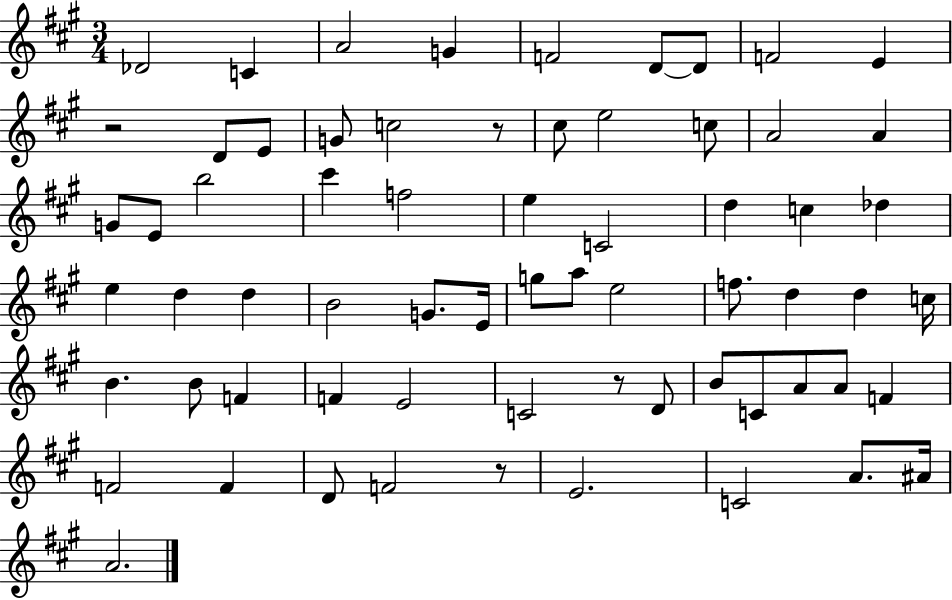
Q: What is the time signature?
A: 3/4